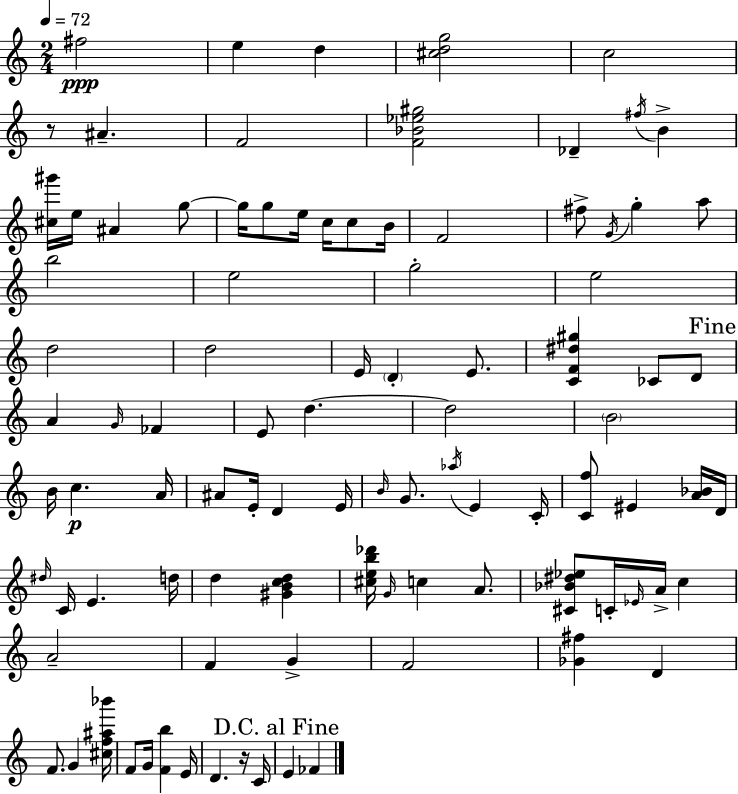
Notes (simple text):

F#5/h E5/q D5/q [C#5,D5,G5]/h C5/h R/e A#4/q. F4/h [F4,Bb4,Eb5,G#5]/h Db4/q {F#5/s} B4/q [C#5,G#6]/s E5/s A#4/q G5/e G5/s G5/e E5/s C5/s C5/e B4/s F4/h F#5/e {G4/s} G5/q A5/e B5/h E5/h G5/h E5/h D5/h D5/h E4/s D4/q E4/e. [C4,F4,D#5,G#5]/q Cb4/e D4/e A4/q {G4/s} Fb4/q E4/e D5/q. D5/h B4/h B4/s C5/q. A4/s A#4/e E4/s D4/q E4/s {B4/s} G4/e. {Ab5/s} E4/q C4/s [C4,F5]/e E#4/q [A4,Bb4]/s D4/s {D#5/s} C4/s E4/q. D5/s D5/q [G#4,B4,C5,D5]/q [C#5,E5,B5,Db6]/s {G4/s} C5/q A4/e. [C#4,Bb4,D#5,Eb5]/e C4/s {Eb4/s} A4/s C5/q A4/h F4/q G4/q F4/h [Gb4,F#5]/q D4/q F4/e. G4/q [C#5,F5,A#5,Bb6]/s F4/e G4/s [F4,B5]/q E4/s D4/q. R/s C4/s E4/q Fb4/q